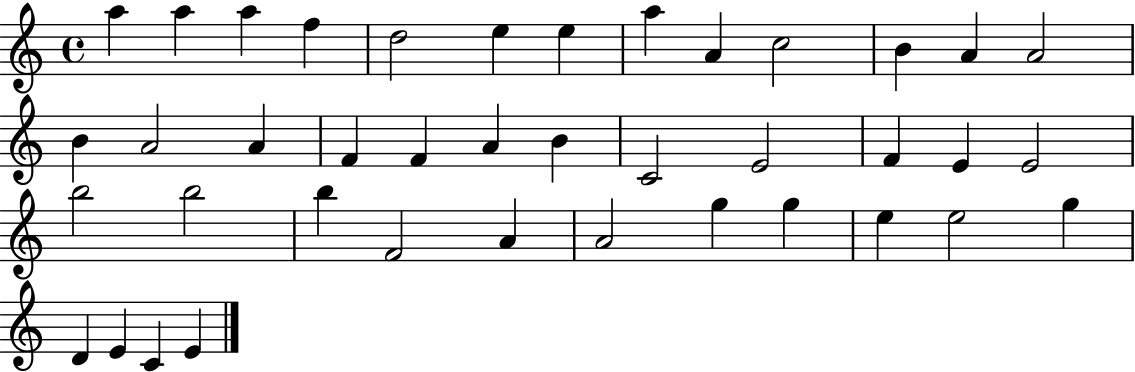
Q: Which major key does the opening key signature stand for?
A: C major